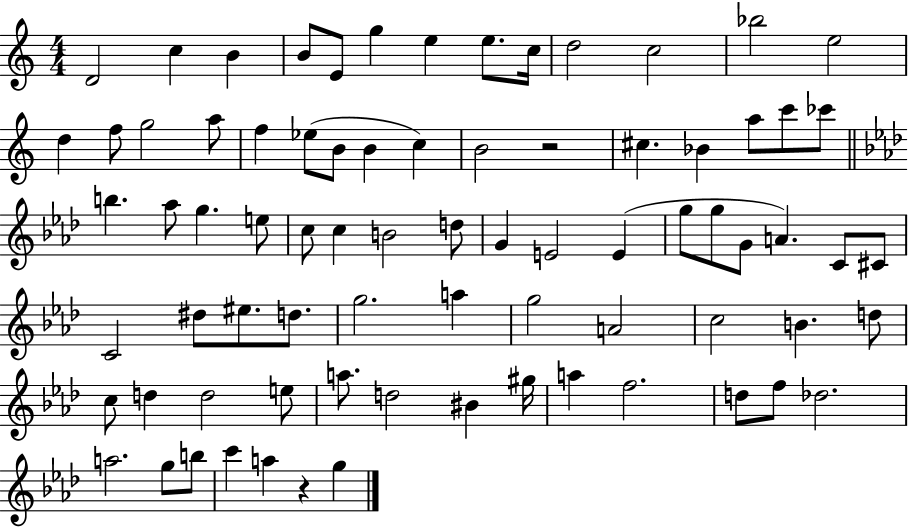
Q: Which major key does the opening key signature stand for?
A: C major